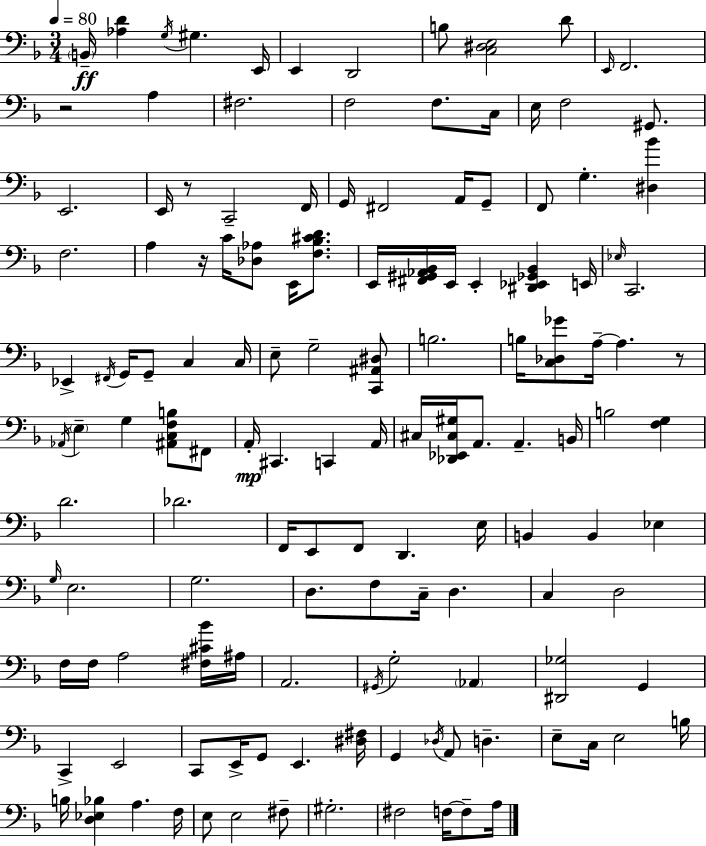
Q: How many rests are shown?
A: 4